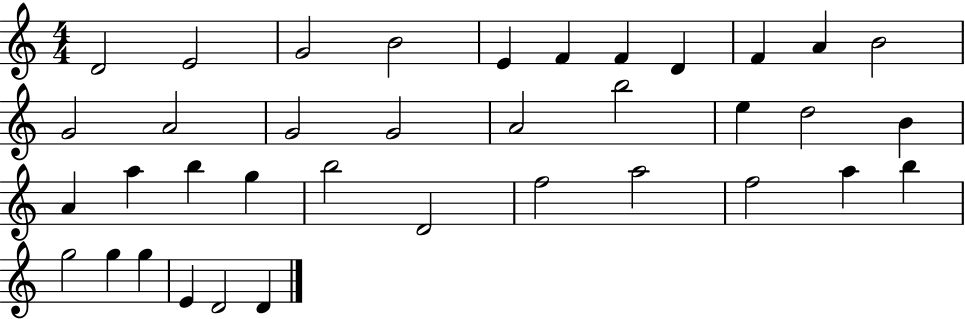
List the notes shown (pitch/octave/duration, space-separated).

D4/h E4/h G4/h B4/h E4/q F4/q F4/q D4/q F4/q A4/q B4/h G4/h A4/h G4/h G4/h A4/h B5/h E5/q D5/h B4/q A4/q A5/q B5/q G5/q B5/h D4/h F5/h A5/h F5/h A5/q B5/q G5/h G5/q G5/q E4/q D4/h D4/q